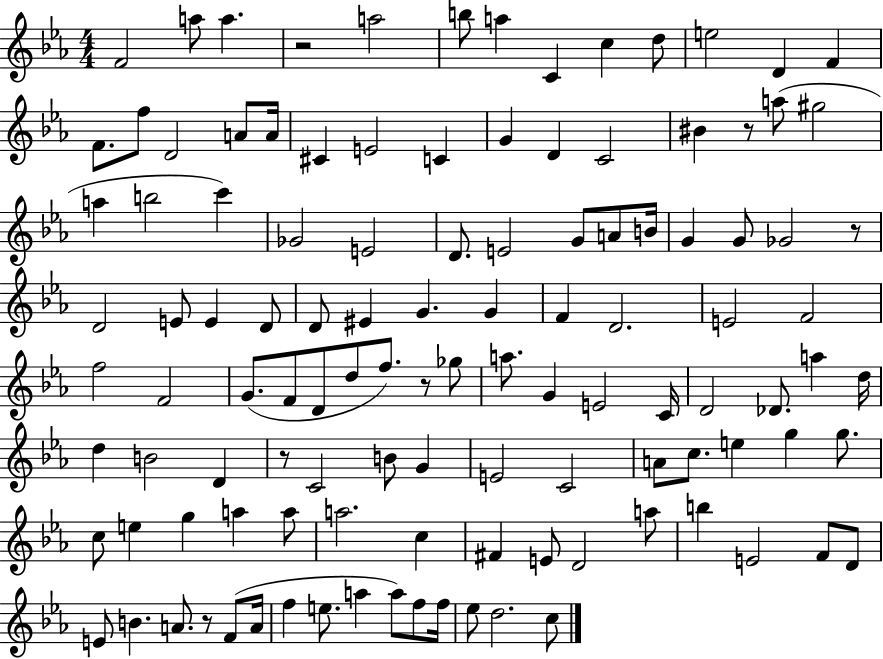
{
  \clef treble
  \numericTimeSignature
  \time 4/4
  \key ees \major
  f'2 a''8 a''4. | r2 a''2 | b''8 a''4 c'4 c''4 d''8 | e''2 d'4 f'4 | \break f'8. f''8 d'2 a'8 a'16 | cis'4 e'2 c'4 | g'4 d'4 c'2 | bis'4 r8 a''8( gis''2 | \break a''4 b''2 c'''4) | ges'2 e'2 | d'8. e'2 g'8 a'8 b'16 | g'4 g'8 ges'2 r8 | \break d'2 e'8 e'4 d'8 | d'8 eis'4 g'4. g'4 | f'4 d'2. | e'2 f'2 | \break f''2 f'2 | g'8.( f'8 d'8 d''8 f''8.) r8 ges''8 | a''8. g'4 e'2 c'16 | d'2 des'8. a''4 d''16 | \break d''4 b'2 d'4 | r8 c'2 b'8 g'4 | e'2 c'2 | a'8 c''8. e''4 g''4 g''8. | \break c''8 e''4 g''4 a''4 a''8 | a''2. c''4 | fis'4 e'8 d'2 a''8 | b''4 e'2 f'8 d'8 | \break e'8 b'4. a'8. r8 f'8( a'16 | f''4 e''8. a''4 a''8) f''8 f''16 | ees''8 d''2. c''8 | \bar "|."
}